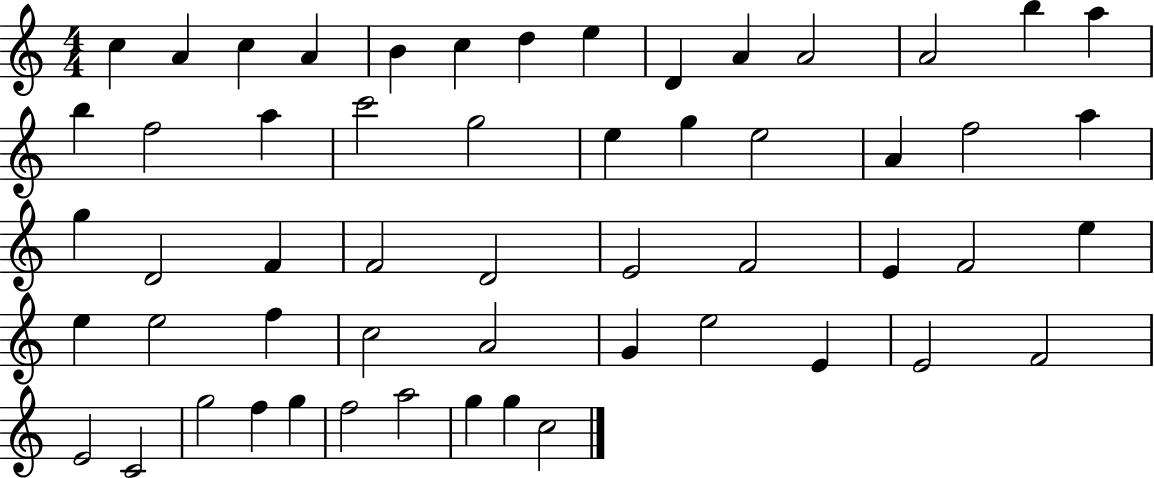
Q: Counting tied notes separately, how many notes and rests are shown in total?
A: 55